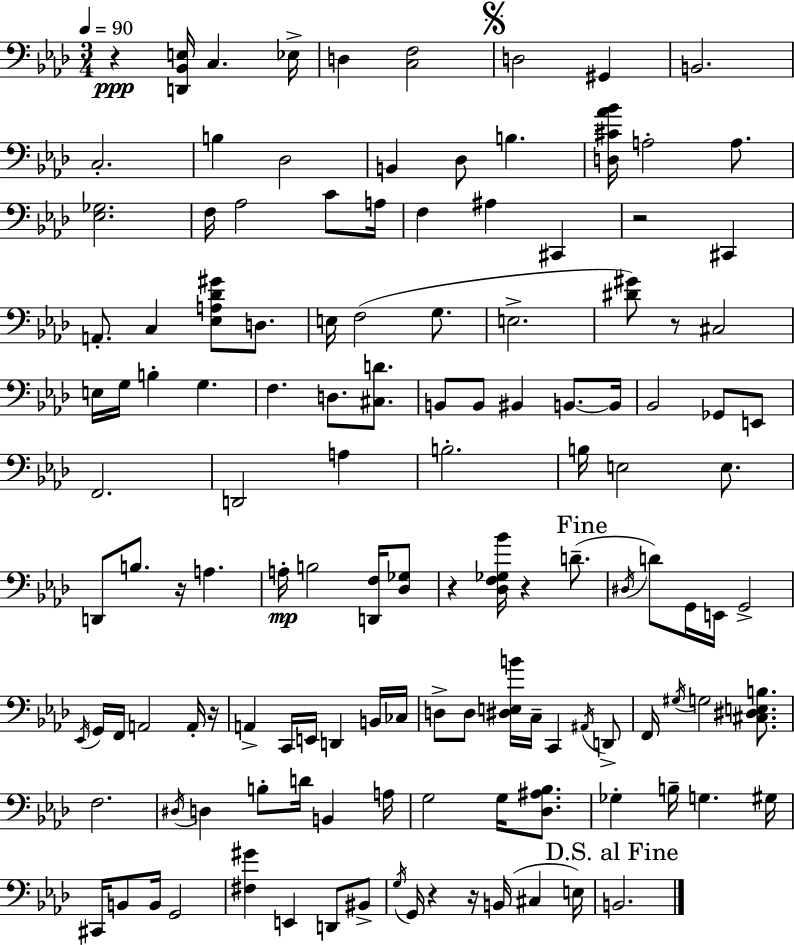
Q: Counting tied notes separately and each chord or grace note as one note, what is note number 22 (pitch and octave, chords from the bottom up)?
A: A3